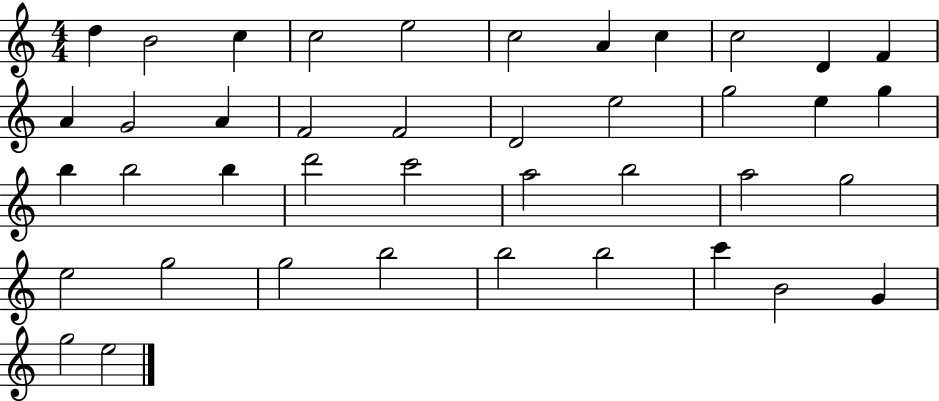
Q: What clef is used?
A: treble